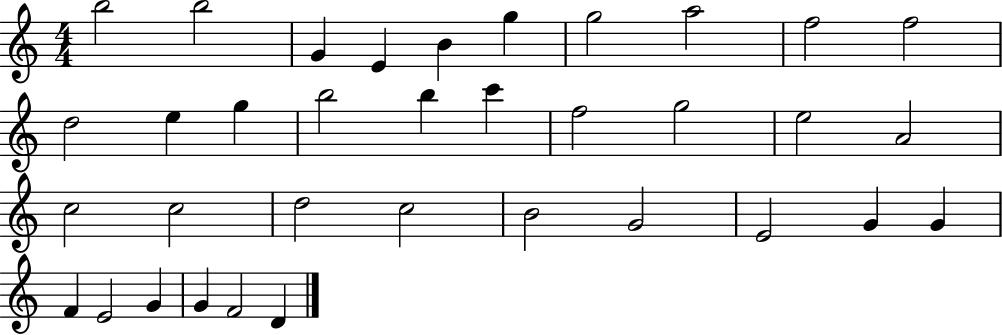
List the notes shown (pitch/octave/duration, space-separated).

B5/h B5/h G4/q E4/q B4/q G5/q G5/h A5/h F5/h F5/h D5/h E5/q G5/q B5/h B5/q C6/q F5/h G5/h E5/h A4/h C5/h C5/h D5/h C5/h B4/h G4/h E4/h G4/q G4/q F4/q E4/h G4/q G4/q F4/h D4/q